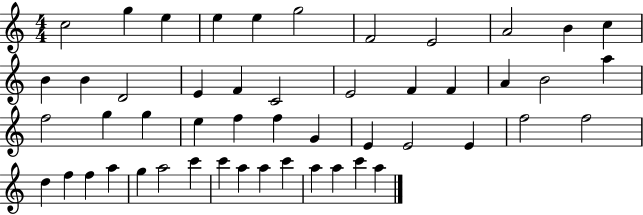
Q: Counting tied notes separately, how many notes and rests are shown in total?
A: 50